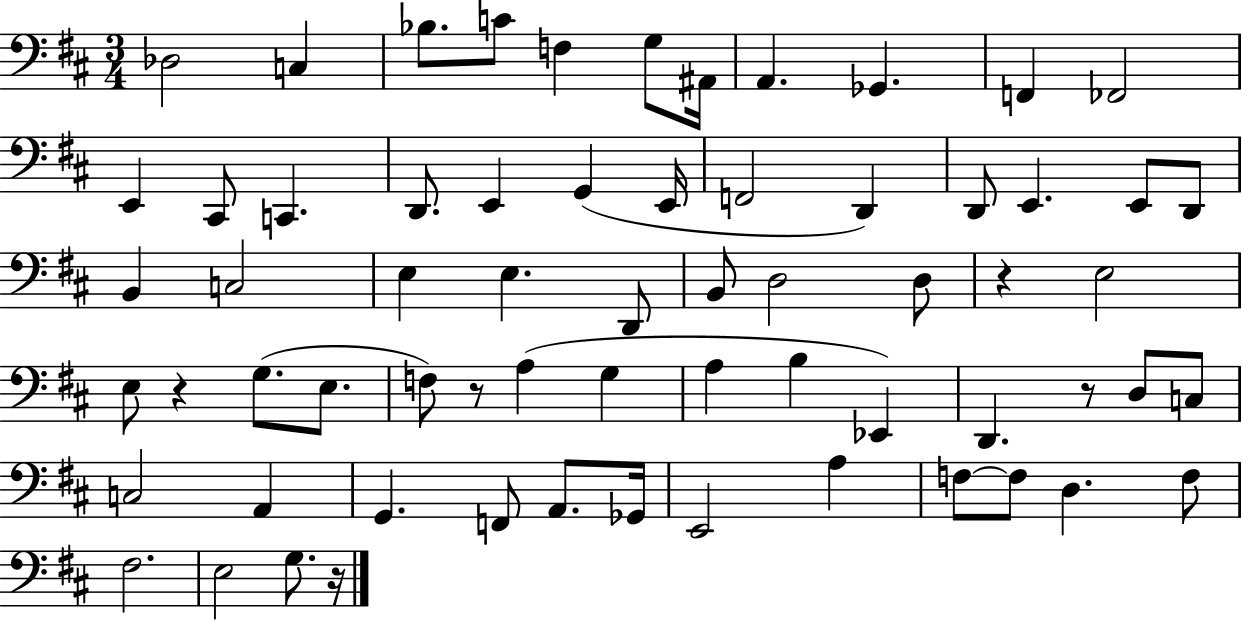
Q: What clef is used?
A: bass